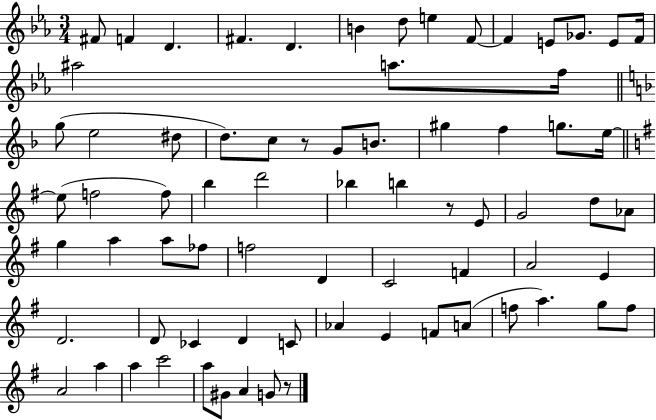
{
  \clef treble
  \numericTimeSignature
  \time 3/4
  \key ees \major
  fis'8 f'4 d'4. | fis'4. d'4. | b'4 d''8 e''4 f'8~ | f'4 e'8 ges'8. e'8 f'16 | \break ais''2 a''8. f''16 | \bar "||" \break \key f \major g''8( e''2 dis''8 | d''8.) c''8 r8 g'8 b'8. | gis''4 f''4 g''8. e''16~ | \bar "||" \break \key e \minor e''8( f''2 f''8) | b''4 d'''2 | bes''4 b''4 r8 e'8 | g'2 d''8 aes'8 | \break g''4 a''4 a''8 fes''8 | f''2 d'4 | c'2 f'4 | a'2 e'4 | \break d'2. | d'8 ces'4 d'4 c'8 | aes'4 e'4 f'8 a'8( | f''8 a''4.) g''8 f''8 | \break a'2 a''4 | a''4 c'''2 | a''8 gis'8 a'4 g'8 r8 | \bar "|."
}